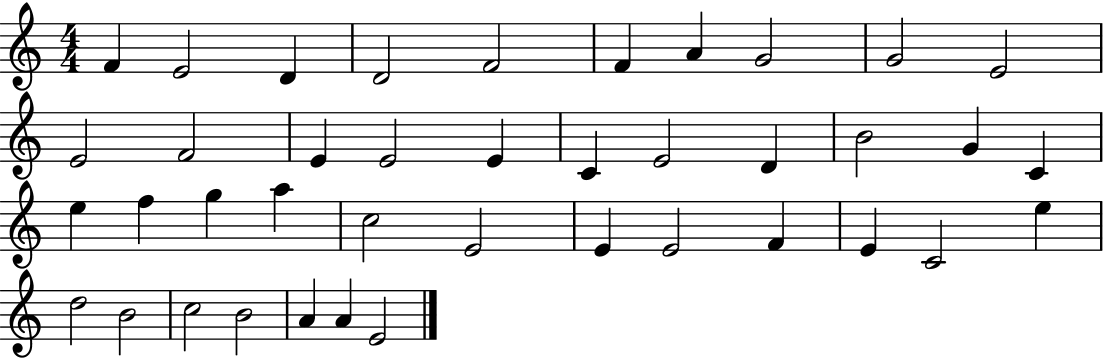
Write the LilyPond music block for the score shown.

{
  \clef treble
  \numericTimeSignature
  \time 4/4
  \key c \major
  f'4 e'2 d'4 | d'2 f'2 | f'4 a'4 g'2 | g'2 e'2 | \break e'2 f'2 | e'4 e'2 e'4 | c'4 e'2 d'4 | b'2 g'4 c'4 | \break e''4 f''4 g''4 a''4 | c''2 e'2 | e'4 e'2 f'4 | e'4 c'2 e''4 | \break d''2 b'2 | c''2 b'2 | a'4 a'4 e'2 | \bar "|."
}